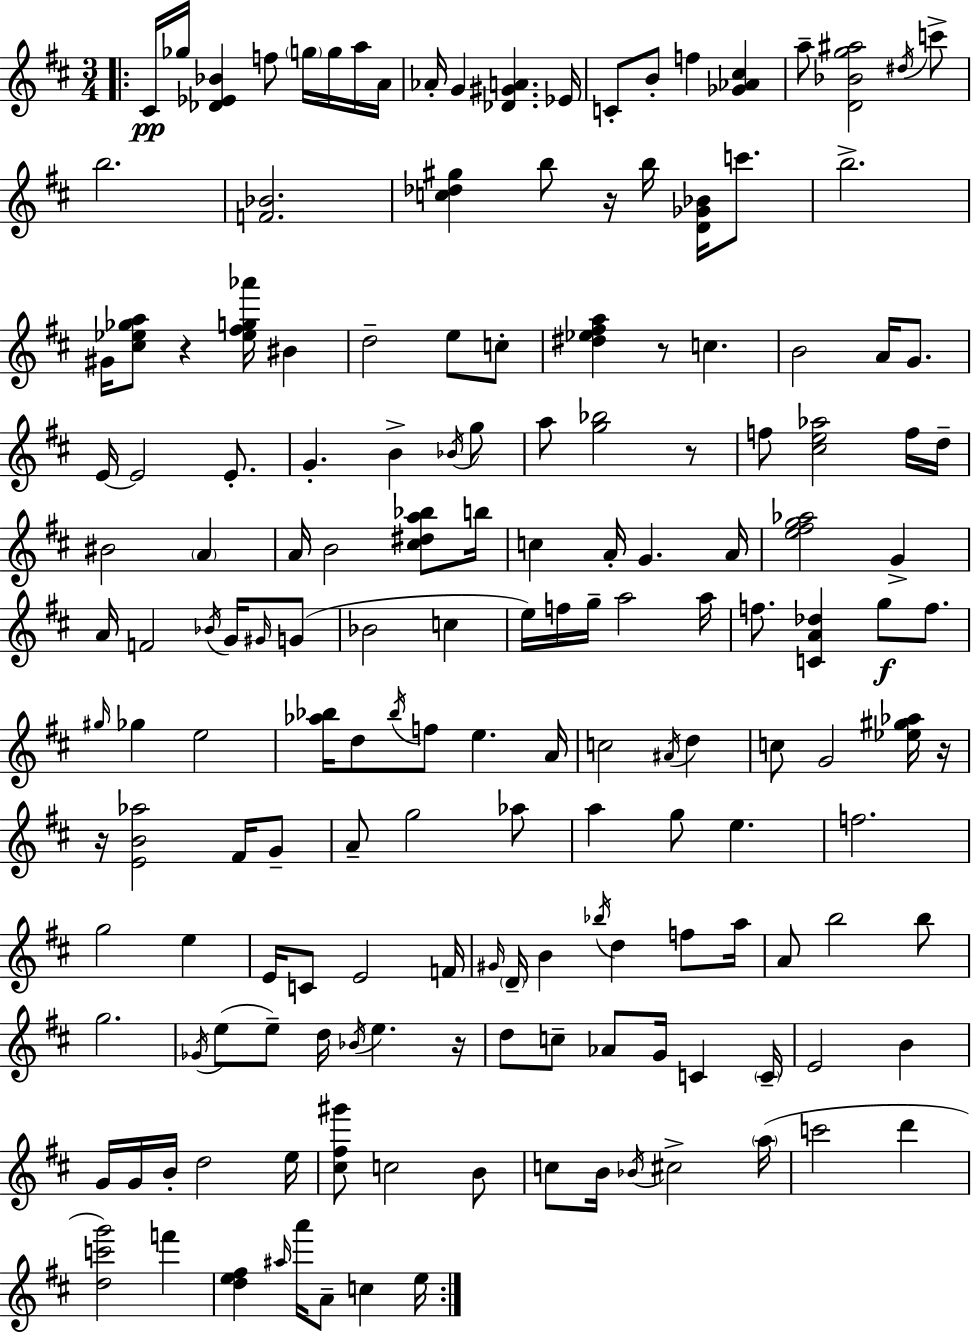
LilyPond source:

{
  \clef treble
  \numericTimeSignature
  \time 3/4
  \key d \major
  \repeat volta 2 { \bar ".|:" cis'16\pp ges''16 <des' ees' bes'>4 f''8 \parenthesize g''16 g''16 a''16 a'16 | aes'16-. g'4 <des' gis' a'>4. ees'16 | c'8-. b'8-. f''4 <ges' aes' cis''>4 | a''8-- <d' bes' g'' ais''>2 \acciaccatura { dis''16 } c'''8-> | \break b''2. | <f' bes'>2. | <c'' des'' gis''>4 b''8 r16 b''16 <d' ges' bes'>16 c'''8. | b''2.-> | \break gis'16 <cis'' ees'' ges'' a''>8 r4 <ees'' fis'' g'' aes'''>16 bis'4 | d''2-- e''8 c''8-. | <dis'' ees'' fis'' a''>4 r8 c''4. | b'2 a'16 g'8. | \break e'16~ e'2 e'8.-. | g'4.-. b'4-> \acciaccatura { bes'16 } g''8 | a''8 <g'' bes''>2 r8 | f''8 <cis'' e'' aes''>2 f''16 d''16-- | \break bis'2 \parenthesize a'4 | a'16 b'2 <cis'' dis'' a'' bes''>8 b''16 | c''4 a'16-. g'4. a'16 | <e'' fis'' g'' aes''>2 g'4-> | \break a'16 f'2 \acciaccatura { bes'16 } g'16 \grace { gis'16 } g'8( | bes'2 c''4 | e''16) f''16 g''16-- a''2 a''16 | f''8. <c' a' des''>4 g''8\f f''8. | \break \grace { gis''16 } ges''4 e''2 | <aes'' bes''>16 d''8 \acciaccatura { bes''16 } f''8 e''4. a'16 | c''2 \acciaccatura { ais'16 } d''4 | c''8 g'2 <ees'' gis'' aes''>16 r16 | \break r16 <e' b' aes''>2 fis'16 g'8-- | a'8-- g''2 aes''8 | a''4 g''8 e''4. | f''2. | \break g''2 e''4 | e'16 c'8 e'2 f'16 | \grace { gis'16 } \parenthesize d'16-- b'4 \acciaccatura { bes''16 } d''4 f''8 a''16 | a'8 b''2 b''8 | \break g''2. | \acciaccatura { ges'16 }( e''8 e''8--) d''16 \acciaccatura { bes'16 } e''4. r16 | d''8 c''8-- aes'8 g'16 c'4 \parenthesize c'16-- | e'2 b'4 | \break g'16 g'16 b'16-. d''2 e''16 | <cis'' fis'' gis'''>8 c''2 b'8 | c''8 b'16 \acciaccatura { bes'16 } cis''2-> \parenthesize a''16( | c'''2 d'''4 | \break <d'' c''' g'''>2) f'''4 | <d'' e'' fis''>4 \grace { ais''16 } a'''16 a'8-- c''4 e''16 | }
}